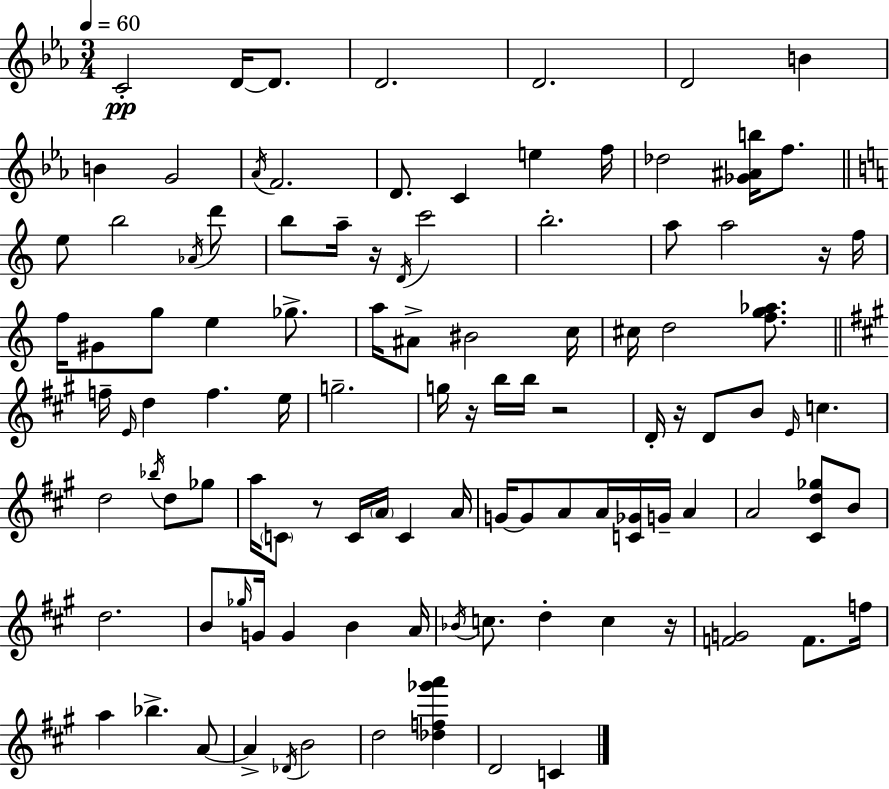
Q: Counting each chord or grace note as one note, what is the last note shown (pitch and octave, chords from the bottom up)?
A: C4